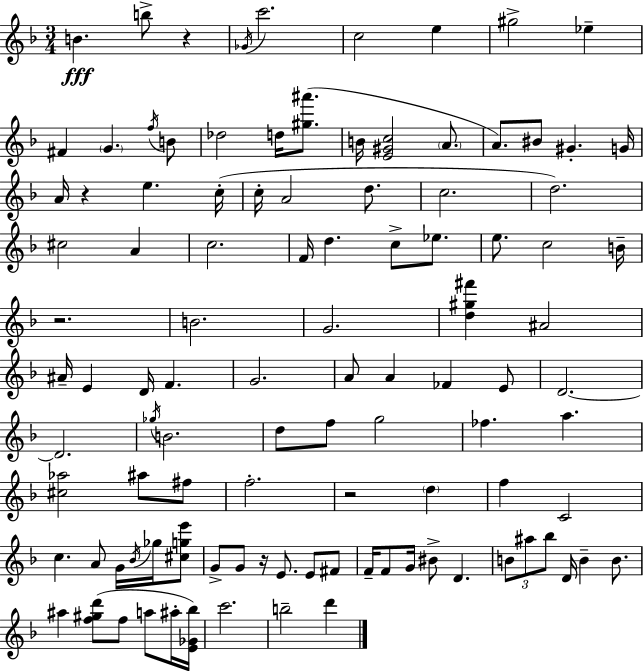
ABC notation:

X:1
T:
M:3/4
L:1/8
K:Dm
!fff!=B3 !accent!=b z2 | {/_G/2} c'6 | c4 e2 | !accent!^g4 !tenuto!_e2 |
^F2 G3 {/=f/2} =B | _d4 =d/2 ([^g^a']3/2 | =B/2 [E^Gc]4 A3/2 | A3/2) ^B .^G3 =G/2 |
A/2 z2 e3 (.c/2 | .c/2 A4 d3/2 | c6 | d6) |
^c4 A2 | c6 | F/2 d3 !accent!c _e3/2 | e3/2 c4 !tenuto!=B/2 |
z6 | =B6 | G6 | [d^g^f']2 ^A4 |
!tenuto!^A/2 E2 D/2 F3 | G6 | A A2 _F2 E | D6- |
D6 | {/_g/2} =B6 | d f g4 | _f3 a3 |
[^c_a]4 ^a ^f | .f6 | z4 d2 | f2 C4 |
c3 A G/2 {/B/2} _g/2 [^c=ge'] | !accent!G G z/2 E3/2 E ^F | !tenuto!F/2 F G/2 !accent!^B D3 | (3=B ^a _b D/2 !tenuto!=B2 =B3/2 |
^a2 ([f^gd'] f =a .^a/2 [E_Gb]/2) | c'6 | !tenuto!=b4 d'2 |]